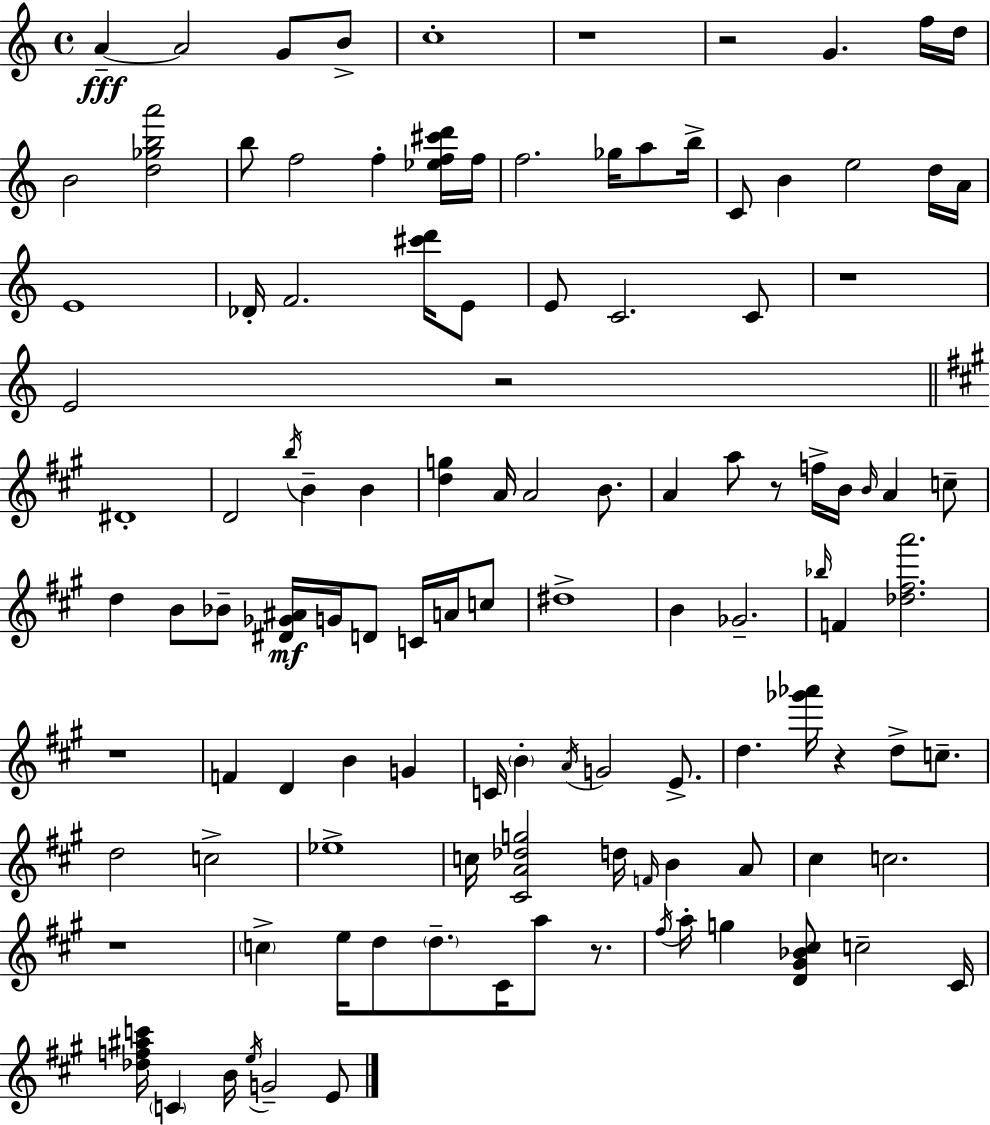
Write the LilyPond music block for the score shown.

{
  \clef treble
  \time 4/4
  \defaultTimeSignature
  \key a \minor
  a'4--~\fff a'2 g'8 b'8-> | c''1-. | r1 | r2 g'4. f''16 d''16 | \break b'2 <d'' ges'' b'' a'''>2 | b''8 f''2 f''4-. <ees'' f'' cis''' d'''>16 f''16 | f''2. ges''16 a''8 b''16-> | c'8 b'4 e''2 d''16 a'16 | \break e'1 | des'16-. f'2. <cis''' d'''>16 e'8 | e'8 c'2. c'8 | r1 | \break e'2 r2 | \bar "||" \break \key a \major dis'1-. | d'2 \acciaccatura { b''16 } b'4-- b'4 | <d'' g''>4 a'16 a'2 b'8. | a'4 a''8 r8 f''16-> b'16 \grace { b'16 } a'4 c''8-- | \break d''4 b'8 bes'8-- <dis' ges' ais'>16\mf g'16 d'8 c'16 a'16 c''8 | dis''1-> | b'4 ges'2.-- | \grace { bes''16 } f'4 <des'' fis'' a'''>2. | \break r1 | f'4 d'4 b'4 g'4 | c'16 \parenthesize b'4-. \acciaccatura { a'16 } g'2 e'8.-> | d''4. <ges''' aes'''>16 r4 d''8-> c''8.-- | \break d''2 c''2-> | ees''1-> | c''16 <cis' a' des'' g''>2 d''16 \grace { f'16 } b'4 a'8 | cis''4 c''2. | \break r1 | \parenthesize c''4-> e''16 d''8 \parenthesize d''8.-- cis'16 a''8 r8. | \acciaccatura { fis''16 } a''16-. g''4 <d' gis' bes' cis''>8 c''2-- cis'16 | <des'' f'' ais'' c'''>16 \parenthesize c'4 b'16 \acciaccatura { e''16 } g'2-- e'8 | \break \bar "|."
}